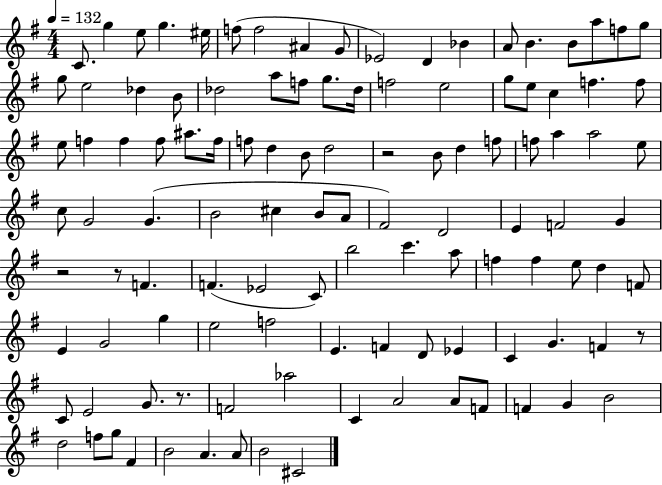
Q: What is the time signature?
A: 4/4